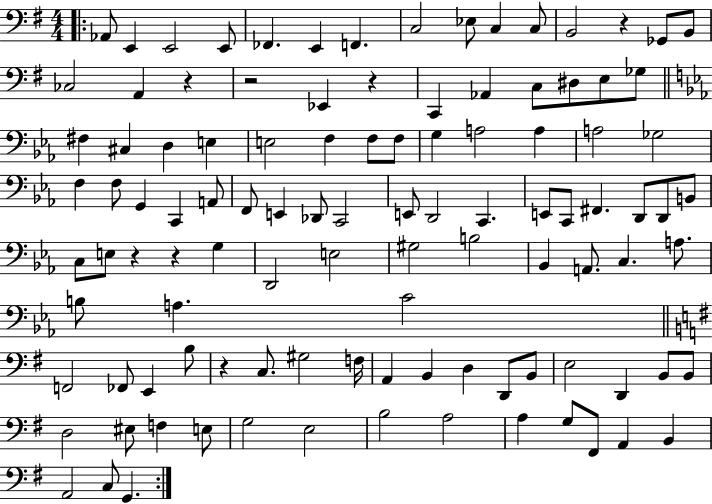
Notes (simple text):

Ab2/e E2/q E2/h E2/e Fb2/q. E2/q F2/q. C3/h Eb3/e C3/q C3/e B2/h R/q Gb2/e B2/e Cb3/h A2/q R/q R/h Eb2/q R/q C2/q Ab2/q C3/e D#3/e E3/e Gb3/e F#3/q C#3/q D3/q E3/q E3/h F3/q F3/e F3/e G3/q A3/h A3/q A3/h Gb3/h F3/q F3/e G2/q C2/q A2/e F2/e E2/q Db2/e C2/h E2/e D2/h C2/q. E2/e C2/e F#2/q. D2/e D2/e B2/e C3/e E3/e R/q R/q G3/q D2/h E3/h G#3/h B3/h Bb2/q A2/e. C3/q. A3/e. B3/e A3/q. C4/h F2/h Fb2/e E2/q B3/e R/q C3/e. G#3/h F3/s A2/q B2/q D3/q D2/e B2/e E3/h D2/q B2/e B2/e D3/h E#3/e F3/q E3/e G3/h E3/h B3/h A3/h A3/q G3/e F#2/e A2/q B2/q A2/h C3/e G2/q.